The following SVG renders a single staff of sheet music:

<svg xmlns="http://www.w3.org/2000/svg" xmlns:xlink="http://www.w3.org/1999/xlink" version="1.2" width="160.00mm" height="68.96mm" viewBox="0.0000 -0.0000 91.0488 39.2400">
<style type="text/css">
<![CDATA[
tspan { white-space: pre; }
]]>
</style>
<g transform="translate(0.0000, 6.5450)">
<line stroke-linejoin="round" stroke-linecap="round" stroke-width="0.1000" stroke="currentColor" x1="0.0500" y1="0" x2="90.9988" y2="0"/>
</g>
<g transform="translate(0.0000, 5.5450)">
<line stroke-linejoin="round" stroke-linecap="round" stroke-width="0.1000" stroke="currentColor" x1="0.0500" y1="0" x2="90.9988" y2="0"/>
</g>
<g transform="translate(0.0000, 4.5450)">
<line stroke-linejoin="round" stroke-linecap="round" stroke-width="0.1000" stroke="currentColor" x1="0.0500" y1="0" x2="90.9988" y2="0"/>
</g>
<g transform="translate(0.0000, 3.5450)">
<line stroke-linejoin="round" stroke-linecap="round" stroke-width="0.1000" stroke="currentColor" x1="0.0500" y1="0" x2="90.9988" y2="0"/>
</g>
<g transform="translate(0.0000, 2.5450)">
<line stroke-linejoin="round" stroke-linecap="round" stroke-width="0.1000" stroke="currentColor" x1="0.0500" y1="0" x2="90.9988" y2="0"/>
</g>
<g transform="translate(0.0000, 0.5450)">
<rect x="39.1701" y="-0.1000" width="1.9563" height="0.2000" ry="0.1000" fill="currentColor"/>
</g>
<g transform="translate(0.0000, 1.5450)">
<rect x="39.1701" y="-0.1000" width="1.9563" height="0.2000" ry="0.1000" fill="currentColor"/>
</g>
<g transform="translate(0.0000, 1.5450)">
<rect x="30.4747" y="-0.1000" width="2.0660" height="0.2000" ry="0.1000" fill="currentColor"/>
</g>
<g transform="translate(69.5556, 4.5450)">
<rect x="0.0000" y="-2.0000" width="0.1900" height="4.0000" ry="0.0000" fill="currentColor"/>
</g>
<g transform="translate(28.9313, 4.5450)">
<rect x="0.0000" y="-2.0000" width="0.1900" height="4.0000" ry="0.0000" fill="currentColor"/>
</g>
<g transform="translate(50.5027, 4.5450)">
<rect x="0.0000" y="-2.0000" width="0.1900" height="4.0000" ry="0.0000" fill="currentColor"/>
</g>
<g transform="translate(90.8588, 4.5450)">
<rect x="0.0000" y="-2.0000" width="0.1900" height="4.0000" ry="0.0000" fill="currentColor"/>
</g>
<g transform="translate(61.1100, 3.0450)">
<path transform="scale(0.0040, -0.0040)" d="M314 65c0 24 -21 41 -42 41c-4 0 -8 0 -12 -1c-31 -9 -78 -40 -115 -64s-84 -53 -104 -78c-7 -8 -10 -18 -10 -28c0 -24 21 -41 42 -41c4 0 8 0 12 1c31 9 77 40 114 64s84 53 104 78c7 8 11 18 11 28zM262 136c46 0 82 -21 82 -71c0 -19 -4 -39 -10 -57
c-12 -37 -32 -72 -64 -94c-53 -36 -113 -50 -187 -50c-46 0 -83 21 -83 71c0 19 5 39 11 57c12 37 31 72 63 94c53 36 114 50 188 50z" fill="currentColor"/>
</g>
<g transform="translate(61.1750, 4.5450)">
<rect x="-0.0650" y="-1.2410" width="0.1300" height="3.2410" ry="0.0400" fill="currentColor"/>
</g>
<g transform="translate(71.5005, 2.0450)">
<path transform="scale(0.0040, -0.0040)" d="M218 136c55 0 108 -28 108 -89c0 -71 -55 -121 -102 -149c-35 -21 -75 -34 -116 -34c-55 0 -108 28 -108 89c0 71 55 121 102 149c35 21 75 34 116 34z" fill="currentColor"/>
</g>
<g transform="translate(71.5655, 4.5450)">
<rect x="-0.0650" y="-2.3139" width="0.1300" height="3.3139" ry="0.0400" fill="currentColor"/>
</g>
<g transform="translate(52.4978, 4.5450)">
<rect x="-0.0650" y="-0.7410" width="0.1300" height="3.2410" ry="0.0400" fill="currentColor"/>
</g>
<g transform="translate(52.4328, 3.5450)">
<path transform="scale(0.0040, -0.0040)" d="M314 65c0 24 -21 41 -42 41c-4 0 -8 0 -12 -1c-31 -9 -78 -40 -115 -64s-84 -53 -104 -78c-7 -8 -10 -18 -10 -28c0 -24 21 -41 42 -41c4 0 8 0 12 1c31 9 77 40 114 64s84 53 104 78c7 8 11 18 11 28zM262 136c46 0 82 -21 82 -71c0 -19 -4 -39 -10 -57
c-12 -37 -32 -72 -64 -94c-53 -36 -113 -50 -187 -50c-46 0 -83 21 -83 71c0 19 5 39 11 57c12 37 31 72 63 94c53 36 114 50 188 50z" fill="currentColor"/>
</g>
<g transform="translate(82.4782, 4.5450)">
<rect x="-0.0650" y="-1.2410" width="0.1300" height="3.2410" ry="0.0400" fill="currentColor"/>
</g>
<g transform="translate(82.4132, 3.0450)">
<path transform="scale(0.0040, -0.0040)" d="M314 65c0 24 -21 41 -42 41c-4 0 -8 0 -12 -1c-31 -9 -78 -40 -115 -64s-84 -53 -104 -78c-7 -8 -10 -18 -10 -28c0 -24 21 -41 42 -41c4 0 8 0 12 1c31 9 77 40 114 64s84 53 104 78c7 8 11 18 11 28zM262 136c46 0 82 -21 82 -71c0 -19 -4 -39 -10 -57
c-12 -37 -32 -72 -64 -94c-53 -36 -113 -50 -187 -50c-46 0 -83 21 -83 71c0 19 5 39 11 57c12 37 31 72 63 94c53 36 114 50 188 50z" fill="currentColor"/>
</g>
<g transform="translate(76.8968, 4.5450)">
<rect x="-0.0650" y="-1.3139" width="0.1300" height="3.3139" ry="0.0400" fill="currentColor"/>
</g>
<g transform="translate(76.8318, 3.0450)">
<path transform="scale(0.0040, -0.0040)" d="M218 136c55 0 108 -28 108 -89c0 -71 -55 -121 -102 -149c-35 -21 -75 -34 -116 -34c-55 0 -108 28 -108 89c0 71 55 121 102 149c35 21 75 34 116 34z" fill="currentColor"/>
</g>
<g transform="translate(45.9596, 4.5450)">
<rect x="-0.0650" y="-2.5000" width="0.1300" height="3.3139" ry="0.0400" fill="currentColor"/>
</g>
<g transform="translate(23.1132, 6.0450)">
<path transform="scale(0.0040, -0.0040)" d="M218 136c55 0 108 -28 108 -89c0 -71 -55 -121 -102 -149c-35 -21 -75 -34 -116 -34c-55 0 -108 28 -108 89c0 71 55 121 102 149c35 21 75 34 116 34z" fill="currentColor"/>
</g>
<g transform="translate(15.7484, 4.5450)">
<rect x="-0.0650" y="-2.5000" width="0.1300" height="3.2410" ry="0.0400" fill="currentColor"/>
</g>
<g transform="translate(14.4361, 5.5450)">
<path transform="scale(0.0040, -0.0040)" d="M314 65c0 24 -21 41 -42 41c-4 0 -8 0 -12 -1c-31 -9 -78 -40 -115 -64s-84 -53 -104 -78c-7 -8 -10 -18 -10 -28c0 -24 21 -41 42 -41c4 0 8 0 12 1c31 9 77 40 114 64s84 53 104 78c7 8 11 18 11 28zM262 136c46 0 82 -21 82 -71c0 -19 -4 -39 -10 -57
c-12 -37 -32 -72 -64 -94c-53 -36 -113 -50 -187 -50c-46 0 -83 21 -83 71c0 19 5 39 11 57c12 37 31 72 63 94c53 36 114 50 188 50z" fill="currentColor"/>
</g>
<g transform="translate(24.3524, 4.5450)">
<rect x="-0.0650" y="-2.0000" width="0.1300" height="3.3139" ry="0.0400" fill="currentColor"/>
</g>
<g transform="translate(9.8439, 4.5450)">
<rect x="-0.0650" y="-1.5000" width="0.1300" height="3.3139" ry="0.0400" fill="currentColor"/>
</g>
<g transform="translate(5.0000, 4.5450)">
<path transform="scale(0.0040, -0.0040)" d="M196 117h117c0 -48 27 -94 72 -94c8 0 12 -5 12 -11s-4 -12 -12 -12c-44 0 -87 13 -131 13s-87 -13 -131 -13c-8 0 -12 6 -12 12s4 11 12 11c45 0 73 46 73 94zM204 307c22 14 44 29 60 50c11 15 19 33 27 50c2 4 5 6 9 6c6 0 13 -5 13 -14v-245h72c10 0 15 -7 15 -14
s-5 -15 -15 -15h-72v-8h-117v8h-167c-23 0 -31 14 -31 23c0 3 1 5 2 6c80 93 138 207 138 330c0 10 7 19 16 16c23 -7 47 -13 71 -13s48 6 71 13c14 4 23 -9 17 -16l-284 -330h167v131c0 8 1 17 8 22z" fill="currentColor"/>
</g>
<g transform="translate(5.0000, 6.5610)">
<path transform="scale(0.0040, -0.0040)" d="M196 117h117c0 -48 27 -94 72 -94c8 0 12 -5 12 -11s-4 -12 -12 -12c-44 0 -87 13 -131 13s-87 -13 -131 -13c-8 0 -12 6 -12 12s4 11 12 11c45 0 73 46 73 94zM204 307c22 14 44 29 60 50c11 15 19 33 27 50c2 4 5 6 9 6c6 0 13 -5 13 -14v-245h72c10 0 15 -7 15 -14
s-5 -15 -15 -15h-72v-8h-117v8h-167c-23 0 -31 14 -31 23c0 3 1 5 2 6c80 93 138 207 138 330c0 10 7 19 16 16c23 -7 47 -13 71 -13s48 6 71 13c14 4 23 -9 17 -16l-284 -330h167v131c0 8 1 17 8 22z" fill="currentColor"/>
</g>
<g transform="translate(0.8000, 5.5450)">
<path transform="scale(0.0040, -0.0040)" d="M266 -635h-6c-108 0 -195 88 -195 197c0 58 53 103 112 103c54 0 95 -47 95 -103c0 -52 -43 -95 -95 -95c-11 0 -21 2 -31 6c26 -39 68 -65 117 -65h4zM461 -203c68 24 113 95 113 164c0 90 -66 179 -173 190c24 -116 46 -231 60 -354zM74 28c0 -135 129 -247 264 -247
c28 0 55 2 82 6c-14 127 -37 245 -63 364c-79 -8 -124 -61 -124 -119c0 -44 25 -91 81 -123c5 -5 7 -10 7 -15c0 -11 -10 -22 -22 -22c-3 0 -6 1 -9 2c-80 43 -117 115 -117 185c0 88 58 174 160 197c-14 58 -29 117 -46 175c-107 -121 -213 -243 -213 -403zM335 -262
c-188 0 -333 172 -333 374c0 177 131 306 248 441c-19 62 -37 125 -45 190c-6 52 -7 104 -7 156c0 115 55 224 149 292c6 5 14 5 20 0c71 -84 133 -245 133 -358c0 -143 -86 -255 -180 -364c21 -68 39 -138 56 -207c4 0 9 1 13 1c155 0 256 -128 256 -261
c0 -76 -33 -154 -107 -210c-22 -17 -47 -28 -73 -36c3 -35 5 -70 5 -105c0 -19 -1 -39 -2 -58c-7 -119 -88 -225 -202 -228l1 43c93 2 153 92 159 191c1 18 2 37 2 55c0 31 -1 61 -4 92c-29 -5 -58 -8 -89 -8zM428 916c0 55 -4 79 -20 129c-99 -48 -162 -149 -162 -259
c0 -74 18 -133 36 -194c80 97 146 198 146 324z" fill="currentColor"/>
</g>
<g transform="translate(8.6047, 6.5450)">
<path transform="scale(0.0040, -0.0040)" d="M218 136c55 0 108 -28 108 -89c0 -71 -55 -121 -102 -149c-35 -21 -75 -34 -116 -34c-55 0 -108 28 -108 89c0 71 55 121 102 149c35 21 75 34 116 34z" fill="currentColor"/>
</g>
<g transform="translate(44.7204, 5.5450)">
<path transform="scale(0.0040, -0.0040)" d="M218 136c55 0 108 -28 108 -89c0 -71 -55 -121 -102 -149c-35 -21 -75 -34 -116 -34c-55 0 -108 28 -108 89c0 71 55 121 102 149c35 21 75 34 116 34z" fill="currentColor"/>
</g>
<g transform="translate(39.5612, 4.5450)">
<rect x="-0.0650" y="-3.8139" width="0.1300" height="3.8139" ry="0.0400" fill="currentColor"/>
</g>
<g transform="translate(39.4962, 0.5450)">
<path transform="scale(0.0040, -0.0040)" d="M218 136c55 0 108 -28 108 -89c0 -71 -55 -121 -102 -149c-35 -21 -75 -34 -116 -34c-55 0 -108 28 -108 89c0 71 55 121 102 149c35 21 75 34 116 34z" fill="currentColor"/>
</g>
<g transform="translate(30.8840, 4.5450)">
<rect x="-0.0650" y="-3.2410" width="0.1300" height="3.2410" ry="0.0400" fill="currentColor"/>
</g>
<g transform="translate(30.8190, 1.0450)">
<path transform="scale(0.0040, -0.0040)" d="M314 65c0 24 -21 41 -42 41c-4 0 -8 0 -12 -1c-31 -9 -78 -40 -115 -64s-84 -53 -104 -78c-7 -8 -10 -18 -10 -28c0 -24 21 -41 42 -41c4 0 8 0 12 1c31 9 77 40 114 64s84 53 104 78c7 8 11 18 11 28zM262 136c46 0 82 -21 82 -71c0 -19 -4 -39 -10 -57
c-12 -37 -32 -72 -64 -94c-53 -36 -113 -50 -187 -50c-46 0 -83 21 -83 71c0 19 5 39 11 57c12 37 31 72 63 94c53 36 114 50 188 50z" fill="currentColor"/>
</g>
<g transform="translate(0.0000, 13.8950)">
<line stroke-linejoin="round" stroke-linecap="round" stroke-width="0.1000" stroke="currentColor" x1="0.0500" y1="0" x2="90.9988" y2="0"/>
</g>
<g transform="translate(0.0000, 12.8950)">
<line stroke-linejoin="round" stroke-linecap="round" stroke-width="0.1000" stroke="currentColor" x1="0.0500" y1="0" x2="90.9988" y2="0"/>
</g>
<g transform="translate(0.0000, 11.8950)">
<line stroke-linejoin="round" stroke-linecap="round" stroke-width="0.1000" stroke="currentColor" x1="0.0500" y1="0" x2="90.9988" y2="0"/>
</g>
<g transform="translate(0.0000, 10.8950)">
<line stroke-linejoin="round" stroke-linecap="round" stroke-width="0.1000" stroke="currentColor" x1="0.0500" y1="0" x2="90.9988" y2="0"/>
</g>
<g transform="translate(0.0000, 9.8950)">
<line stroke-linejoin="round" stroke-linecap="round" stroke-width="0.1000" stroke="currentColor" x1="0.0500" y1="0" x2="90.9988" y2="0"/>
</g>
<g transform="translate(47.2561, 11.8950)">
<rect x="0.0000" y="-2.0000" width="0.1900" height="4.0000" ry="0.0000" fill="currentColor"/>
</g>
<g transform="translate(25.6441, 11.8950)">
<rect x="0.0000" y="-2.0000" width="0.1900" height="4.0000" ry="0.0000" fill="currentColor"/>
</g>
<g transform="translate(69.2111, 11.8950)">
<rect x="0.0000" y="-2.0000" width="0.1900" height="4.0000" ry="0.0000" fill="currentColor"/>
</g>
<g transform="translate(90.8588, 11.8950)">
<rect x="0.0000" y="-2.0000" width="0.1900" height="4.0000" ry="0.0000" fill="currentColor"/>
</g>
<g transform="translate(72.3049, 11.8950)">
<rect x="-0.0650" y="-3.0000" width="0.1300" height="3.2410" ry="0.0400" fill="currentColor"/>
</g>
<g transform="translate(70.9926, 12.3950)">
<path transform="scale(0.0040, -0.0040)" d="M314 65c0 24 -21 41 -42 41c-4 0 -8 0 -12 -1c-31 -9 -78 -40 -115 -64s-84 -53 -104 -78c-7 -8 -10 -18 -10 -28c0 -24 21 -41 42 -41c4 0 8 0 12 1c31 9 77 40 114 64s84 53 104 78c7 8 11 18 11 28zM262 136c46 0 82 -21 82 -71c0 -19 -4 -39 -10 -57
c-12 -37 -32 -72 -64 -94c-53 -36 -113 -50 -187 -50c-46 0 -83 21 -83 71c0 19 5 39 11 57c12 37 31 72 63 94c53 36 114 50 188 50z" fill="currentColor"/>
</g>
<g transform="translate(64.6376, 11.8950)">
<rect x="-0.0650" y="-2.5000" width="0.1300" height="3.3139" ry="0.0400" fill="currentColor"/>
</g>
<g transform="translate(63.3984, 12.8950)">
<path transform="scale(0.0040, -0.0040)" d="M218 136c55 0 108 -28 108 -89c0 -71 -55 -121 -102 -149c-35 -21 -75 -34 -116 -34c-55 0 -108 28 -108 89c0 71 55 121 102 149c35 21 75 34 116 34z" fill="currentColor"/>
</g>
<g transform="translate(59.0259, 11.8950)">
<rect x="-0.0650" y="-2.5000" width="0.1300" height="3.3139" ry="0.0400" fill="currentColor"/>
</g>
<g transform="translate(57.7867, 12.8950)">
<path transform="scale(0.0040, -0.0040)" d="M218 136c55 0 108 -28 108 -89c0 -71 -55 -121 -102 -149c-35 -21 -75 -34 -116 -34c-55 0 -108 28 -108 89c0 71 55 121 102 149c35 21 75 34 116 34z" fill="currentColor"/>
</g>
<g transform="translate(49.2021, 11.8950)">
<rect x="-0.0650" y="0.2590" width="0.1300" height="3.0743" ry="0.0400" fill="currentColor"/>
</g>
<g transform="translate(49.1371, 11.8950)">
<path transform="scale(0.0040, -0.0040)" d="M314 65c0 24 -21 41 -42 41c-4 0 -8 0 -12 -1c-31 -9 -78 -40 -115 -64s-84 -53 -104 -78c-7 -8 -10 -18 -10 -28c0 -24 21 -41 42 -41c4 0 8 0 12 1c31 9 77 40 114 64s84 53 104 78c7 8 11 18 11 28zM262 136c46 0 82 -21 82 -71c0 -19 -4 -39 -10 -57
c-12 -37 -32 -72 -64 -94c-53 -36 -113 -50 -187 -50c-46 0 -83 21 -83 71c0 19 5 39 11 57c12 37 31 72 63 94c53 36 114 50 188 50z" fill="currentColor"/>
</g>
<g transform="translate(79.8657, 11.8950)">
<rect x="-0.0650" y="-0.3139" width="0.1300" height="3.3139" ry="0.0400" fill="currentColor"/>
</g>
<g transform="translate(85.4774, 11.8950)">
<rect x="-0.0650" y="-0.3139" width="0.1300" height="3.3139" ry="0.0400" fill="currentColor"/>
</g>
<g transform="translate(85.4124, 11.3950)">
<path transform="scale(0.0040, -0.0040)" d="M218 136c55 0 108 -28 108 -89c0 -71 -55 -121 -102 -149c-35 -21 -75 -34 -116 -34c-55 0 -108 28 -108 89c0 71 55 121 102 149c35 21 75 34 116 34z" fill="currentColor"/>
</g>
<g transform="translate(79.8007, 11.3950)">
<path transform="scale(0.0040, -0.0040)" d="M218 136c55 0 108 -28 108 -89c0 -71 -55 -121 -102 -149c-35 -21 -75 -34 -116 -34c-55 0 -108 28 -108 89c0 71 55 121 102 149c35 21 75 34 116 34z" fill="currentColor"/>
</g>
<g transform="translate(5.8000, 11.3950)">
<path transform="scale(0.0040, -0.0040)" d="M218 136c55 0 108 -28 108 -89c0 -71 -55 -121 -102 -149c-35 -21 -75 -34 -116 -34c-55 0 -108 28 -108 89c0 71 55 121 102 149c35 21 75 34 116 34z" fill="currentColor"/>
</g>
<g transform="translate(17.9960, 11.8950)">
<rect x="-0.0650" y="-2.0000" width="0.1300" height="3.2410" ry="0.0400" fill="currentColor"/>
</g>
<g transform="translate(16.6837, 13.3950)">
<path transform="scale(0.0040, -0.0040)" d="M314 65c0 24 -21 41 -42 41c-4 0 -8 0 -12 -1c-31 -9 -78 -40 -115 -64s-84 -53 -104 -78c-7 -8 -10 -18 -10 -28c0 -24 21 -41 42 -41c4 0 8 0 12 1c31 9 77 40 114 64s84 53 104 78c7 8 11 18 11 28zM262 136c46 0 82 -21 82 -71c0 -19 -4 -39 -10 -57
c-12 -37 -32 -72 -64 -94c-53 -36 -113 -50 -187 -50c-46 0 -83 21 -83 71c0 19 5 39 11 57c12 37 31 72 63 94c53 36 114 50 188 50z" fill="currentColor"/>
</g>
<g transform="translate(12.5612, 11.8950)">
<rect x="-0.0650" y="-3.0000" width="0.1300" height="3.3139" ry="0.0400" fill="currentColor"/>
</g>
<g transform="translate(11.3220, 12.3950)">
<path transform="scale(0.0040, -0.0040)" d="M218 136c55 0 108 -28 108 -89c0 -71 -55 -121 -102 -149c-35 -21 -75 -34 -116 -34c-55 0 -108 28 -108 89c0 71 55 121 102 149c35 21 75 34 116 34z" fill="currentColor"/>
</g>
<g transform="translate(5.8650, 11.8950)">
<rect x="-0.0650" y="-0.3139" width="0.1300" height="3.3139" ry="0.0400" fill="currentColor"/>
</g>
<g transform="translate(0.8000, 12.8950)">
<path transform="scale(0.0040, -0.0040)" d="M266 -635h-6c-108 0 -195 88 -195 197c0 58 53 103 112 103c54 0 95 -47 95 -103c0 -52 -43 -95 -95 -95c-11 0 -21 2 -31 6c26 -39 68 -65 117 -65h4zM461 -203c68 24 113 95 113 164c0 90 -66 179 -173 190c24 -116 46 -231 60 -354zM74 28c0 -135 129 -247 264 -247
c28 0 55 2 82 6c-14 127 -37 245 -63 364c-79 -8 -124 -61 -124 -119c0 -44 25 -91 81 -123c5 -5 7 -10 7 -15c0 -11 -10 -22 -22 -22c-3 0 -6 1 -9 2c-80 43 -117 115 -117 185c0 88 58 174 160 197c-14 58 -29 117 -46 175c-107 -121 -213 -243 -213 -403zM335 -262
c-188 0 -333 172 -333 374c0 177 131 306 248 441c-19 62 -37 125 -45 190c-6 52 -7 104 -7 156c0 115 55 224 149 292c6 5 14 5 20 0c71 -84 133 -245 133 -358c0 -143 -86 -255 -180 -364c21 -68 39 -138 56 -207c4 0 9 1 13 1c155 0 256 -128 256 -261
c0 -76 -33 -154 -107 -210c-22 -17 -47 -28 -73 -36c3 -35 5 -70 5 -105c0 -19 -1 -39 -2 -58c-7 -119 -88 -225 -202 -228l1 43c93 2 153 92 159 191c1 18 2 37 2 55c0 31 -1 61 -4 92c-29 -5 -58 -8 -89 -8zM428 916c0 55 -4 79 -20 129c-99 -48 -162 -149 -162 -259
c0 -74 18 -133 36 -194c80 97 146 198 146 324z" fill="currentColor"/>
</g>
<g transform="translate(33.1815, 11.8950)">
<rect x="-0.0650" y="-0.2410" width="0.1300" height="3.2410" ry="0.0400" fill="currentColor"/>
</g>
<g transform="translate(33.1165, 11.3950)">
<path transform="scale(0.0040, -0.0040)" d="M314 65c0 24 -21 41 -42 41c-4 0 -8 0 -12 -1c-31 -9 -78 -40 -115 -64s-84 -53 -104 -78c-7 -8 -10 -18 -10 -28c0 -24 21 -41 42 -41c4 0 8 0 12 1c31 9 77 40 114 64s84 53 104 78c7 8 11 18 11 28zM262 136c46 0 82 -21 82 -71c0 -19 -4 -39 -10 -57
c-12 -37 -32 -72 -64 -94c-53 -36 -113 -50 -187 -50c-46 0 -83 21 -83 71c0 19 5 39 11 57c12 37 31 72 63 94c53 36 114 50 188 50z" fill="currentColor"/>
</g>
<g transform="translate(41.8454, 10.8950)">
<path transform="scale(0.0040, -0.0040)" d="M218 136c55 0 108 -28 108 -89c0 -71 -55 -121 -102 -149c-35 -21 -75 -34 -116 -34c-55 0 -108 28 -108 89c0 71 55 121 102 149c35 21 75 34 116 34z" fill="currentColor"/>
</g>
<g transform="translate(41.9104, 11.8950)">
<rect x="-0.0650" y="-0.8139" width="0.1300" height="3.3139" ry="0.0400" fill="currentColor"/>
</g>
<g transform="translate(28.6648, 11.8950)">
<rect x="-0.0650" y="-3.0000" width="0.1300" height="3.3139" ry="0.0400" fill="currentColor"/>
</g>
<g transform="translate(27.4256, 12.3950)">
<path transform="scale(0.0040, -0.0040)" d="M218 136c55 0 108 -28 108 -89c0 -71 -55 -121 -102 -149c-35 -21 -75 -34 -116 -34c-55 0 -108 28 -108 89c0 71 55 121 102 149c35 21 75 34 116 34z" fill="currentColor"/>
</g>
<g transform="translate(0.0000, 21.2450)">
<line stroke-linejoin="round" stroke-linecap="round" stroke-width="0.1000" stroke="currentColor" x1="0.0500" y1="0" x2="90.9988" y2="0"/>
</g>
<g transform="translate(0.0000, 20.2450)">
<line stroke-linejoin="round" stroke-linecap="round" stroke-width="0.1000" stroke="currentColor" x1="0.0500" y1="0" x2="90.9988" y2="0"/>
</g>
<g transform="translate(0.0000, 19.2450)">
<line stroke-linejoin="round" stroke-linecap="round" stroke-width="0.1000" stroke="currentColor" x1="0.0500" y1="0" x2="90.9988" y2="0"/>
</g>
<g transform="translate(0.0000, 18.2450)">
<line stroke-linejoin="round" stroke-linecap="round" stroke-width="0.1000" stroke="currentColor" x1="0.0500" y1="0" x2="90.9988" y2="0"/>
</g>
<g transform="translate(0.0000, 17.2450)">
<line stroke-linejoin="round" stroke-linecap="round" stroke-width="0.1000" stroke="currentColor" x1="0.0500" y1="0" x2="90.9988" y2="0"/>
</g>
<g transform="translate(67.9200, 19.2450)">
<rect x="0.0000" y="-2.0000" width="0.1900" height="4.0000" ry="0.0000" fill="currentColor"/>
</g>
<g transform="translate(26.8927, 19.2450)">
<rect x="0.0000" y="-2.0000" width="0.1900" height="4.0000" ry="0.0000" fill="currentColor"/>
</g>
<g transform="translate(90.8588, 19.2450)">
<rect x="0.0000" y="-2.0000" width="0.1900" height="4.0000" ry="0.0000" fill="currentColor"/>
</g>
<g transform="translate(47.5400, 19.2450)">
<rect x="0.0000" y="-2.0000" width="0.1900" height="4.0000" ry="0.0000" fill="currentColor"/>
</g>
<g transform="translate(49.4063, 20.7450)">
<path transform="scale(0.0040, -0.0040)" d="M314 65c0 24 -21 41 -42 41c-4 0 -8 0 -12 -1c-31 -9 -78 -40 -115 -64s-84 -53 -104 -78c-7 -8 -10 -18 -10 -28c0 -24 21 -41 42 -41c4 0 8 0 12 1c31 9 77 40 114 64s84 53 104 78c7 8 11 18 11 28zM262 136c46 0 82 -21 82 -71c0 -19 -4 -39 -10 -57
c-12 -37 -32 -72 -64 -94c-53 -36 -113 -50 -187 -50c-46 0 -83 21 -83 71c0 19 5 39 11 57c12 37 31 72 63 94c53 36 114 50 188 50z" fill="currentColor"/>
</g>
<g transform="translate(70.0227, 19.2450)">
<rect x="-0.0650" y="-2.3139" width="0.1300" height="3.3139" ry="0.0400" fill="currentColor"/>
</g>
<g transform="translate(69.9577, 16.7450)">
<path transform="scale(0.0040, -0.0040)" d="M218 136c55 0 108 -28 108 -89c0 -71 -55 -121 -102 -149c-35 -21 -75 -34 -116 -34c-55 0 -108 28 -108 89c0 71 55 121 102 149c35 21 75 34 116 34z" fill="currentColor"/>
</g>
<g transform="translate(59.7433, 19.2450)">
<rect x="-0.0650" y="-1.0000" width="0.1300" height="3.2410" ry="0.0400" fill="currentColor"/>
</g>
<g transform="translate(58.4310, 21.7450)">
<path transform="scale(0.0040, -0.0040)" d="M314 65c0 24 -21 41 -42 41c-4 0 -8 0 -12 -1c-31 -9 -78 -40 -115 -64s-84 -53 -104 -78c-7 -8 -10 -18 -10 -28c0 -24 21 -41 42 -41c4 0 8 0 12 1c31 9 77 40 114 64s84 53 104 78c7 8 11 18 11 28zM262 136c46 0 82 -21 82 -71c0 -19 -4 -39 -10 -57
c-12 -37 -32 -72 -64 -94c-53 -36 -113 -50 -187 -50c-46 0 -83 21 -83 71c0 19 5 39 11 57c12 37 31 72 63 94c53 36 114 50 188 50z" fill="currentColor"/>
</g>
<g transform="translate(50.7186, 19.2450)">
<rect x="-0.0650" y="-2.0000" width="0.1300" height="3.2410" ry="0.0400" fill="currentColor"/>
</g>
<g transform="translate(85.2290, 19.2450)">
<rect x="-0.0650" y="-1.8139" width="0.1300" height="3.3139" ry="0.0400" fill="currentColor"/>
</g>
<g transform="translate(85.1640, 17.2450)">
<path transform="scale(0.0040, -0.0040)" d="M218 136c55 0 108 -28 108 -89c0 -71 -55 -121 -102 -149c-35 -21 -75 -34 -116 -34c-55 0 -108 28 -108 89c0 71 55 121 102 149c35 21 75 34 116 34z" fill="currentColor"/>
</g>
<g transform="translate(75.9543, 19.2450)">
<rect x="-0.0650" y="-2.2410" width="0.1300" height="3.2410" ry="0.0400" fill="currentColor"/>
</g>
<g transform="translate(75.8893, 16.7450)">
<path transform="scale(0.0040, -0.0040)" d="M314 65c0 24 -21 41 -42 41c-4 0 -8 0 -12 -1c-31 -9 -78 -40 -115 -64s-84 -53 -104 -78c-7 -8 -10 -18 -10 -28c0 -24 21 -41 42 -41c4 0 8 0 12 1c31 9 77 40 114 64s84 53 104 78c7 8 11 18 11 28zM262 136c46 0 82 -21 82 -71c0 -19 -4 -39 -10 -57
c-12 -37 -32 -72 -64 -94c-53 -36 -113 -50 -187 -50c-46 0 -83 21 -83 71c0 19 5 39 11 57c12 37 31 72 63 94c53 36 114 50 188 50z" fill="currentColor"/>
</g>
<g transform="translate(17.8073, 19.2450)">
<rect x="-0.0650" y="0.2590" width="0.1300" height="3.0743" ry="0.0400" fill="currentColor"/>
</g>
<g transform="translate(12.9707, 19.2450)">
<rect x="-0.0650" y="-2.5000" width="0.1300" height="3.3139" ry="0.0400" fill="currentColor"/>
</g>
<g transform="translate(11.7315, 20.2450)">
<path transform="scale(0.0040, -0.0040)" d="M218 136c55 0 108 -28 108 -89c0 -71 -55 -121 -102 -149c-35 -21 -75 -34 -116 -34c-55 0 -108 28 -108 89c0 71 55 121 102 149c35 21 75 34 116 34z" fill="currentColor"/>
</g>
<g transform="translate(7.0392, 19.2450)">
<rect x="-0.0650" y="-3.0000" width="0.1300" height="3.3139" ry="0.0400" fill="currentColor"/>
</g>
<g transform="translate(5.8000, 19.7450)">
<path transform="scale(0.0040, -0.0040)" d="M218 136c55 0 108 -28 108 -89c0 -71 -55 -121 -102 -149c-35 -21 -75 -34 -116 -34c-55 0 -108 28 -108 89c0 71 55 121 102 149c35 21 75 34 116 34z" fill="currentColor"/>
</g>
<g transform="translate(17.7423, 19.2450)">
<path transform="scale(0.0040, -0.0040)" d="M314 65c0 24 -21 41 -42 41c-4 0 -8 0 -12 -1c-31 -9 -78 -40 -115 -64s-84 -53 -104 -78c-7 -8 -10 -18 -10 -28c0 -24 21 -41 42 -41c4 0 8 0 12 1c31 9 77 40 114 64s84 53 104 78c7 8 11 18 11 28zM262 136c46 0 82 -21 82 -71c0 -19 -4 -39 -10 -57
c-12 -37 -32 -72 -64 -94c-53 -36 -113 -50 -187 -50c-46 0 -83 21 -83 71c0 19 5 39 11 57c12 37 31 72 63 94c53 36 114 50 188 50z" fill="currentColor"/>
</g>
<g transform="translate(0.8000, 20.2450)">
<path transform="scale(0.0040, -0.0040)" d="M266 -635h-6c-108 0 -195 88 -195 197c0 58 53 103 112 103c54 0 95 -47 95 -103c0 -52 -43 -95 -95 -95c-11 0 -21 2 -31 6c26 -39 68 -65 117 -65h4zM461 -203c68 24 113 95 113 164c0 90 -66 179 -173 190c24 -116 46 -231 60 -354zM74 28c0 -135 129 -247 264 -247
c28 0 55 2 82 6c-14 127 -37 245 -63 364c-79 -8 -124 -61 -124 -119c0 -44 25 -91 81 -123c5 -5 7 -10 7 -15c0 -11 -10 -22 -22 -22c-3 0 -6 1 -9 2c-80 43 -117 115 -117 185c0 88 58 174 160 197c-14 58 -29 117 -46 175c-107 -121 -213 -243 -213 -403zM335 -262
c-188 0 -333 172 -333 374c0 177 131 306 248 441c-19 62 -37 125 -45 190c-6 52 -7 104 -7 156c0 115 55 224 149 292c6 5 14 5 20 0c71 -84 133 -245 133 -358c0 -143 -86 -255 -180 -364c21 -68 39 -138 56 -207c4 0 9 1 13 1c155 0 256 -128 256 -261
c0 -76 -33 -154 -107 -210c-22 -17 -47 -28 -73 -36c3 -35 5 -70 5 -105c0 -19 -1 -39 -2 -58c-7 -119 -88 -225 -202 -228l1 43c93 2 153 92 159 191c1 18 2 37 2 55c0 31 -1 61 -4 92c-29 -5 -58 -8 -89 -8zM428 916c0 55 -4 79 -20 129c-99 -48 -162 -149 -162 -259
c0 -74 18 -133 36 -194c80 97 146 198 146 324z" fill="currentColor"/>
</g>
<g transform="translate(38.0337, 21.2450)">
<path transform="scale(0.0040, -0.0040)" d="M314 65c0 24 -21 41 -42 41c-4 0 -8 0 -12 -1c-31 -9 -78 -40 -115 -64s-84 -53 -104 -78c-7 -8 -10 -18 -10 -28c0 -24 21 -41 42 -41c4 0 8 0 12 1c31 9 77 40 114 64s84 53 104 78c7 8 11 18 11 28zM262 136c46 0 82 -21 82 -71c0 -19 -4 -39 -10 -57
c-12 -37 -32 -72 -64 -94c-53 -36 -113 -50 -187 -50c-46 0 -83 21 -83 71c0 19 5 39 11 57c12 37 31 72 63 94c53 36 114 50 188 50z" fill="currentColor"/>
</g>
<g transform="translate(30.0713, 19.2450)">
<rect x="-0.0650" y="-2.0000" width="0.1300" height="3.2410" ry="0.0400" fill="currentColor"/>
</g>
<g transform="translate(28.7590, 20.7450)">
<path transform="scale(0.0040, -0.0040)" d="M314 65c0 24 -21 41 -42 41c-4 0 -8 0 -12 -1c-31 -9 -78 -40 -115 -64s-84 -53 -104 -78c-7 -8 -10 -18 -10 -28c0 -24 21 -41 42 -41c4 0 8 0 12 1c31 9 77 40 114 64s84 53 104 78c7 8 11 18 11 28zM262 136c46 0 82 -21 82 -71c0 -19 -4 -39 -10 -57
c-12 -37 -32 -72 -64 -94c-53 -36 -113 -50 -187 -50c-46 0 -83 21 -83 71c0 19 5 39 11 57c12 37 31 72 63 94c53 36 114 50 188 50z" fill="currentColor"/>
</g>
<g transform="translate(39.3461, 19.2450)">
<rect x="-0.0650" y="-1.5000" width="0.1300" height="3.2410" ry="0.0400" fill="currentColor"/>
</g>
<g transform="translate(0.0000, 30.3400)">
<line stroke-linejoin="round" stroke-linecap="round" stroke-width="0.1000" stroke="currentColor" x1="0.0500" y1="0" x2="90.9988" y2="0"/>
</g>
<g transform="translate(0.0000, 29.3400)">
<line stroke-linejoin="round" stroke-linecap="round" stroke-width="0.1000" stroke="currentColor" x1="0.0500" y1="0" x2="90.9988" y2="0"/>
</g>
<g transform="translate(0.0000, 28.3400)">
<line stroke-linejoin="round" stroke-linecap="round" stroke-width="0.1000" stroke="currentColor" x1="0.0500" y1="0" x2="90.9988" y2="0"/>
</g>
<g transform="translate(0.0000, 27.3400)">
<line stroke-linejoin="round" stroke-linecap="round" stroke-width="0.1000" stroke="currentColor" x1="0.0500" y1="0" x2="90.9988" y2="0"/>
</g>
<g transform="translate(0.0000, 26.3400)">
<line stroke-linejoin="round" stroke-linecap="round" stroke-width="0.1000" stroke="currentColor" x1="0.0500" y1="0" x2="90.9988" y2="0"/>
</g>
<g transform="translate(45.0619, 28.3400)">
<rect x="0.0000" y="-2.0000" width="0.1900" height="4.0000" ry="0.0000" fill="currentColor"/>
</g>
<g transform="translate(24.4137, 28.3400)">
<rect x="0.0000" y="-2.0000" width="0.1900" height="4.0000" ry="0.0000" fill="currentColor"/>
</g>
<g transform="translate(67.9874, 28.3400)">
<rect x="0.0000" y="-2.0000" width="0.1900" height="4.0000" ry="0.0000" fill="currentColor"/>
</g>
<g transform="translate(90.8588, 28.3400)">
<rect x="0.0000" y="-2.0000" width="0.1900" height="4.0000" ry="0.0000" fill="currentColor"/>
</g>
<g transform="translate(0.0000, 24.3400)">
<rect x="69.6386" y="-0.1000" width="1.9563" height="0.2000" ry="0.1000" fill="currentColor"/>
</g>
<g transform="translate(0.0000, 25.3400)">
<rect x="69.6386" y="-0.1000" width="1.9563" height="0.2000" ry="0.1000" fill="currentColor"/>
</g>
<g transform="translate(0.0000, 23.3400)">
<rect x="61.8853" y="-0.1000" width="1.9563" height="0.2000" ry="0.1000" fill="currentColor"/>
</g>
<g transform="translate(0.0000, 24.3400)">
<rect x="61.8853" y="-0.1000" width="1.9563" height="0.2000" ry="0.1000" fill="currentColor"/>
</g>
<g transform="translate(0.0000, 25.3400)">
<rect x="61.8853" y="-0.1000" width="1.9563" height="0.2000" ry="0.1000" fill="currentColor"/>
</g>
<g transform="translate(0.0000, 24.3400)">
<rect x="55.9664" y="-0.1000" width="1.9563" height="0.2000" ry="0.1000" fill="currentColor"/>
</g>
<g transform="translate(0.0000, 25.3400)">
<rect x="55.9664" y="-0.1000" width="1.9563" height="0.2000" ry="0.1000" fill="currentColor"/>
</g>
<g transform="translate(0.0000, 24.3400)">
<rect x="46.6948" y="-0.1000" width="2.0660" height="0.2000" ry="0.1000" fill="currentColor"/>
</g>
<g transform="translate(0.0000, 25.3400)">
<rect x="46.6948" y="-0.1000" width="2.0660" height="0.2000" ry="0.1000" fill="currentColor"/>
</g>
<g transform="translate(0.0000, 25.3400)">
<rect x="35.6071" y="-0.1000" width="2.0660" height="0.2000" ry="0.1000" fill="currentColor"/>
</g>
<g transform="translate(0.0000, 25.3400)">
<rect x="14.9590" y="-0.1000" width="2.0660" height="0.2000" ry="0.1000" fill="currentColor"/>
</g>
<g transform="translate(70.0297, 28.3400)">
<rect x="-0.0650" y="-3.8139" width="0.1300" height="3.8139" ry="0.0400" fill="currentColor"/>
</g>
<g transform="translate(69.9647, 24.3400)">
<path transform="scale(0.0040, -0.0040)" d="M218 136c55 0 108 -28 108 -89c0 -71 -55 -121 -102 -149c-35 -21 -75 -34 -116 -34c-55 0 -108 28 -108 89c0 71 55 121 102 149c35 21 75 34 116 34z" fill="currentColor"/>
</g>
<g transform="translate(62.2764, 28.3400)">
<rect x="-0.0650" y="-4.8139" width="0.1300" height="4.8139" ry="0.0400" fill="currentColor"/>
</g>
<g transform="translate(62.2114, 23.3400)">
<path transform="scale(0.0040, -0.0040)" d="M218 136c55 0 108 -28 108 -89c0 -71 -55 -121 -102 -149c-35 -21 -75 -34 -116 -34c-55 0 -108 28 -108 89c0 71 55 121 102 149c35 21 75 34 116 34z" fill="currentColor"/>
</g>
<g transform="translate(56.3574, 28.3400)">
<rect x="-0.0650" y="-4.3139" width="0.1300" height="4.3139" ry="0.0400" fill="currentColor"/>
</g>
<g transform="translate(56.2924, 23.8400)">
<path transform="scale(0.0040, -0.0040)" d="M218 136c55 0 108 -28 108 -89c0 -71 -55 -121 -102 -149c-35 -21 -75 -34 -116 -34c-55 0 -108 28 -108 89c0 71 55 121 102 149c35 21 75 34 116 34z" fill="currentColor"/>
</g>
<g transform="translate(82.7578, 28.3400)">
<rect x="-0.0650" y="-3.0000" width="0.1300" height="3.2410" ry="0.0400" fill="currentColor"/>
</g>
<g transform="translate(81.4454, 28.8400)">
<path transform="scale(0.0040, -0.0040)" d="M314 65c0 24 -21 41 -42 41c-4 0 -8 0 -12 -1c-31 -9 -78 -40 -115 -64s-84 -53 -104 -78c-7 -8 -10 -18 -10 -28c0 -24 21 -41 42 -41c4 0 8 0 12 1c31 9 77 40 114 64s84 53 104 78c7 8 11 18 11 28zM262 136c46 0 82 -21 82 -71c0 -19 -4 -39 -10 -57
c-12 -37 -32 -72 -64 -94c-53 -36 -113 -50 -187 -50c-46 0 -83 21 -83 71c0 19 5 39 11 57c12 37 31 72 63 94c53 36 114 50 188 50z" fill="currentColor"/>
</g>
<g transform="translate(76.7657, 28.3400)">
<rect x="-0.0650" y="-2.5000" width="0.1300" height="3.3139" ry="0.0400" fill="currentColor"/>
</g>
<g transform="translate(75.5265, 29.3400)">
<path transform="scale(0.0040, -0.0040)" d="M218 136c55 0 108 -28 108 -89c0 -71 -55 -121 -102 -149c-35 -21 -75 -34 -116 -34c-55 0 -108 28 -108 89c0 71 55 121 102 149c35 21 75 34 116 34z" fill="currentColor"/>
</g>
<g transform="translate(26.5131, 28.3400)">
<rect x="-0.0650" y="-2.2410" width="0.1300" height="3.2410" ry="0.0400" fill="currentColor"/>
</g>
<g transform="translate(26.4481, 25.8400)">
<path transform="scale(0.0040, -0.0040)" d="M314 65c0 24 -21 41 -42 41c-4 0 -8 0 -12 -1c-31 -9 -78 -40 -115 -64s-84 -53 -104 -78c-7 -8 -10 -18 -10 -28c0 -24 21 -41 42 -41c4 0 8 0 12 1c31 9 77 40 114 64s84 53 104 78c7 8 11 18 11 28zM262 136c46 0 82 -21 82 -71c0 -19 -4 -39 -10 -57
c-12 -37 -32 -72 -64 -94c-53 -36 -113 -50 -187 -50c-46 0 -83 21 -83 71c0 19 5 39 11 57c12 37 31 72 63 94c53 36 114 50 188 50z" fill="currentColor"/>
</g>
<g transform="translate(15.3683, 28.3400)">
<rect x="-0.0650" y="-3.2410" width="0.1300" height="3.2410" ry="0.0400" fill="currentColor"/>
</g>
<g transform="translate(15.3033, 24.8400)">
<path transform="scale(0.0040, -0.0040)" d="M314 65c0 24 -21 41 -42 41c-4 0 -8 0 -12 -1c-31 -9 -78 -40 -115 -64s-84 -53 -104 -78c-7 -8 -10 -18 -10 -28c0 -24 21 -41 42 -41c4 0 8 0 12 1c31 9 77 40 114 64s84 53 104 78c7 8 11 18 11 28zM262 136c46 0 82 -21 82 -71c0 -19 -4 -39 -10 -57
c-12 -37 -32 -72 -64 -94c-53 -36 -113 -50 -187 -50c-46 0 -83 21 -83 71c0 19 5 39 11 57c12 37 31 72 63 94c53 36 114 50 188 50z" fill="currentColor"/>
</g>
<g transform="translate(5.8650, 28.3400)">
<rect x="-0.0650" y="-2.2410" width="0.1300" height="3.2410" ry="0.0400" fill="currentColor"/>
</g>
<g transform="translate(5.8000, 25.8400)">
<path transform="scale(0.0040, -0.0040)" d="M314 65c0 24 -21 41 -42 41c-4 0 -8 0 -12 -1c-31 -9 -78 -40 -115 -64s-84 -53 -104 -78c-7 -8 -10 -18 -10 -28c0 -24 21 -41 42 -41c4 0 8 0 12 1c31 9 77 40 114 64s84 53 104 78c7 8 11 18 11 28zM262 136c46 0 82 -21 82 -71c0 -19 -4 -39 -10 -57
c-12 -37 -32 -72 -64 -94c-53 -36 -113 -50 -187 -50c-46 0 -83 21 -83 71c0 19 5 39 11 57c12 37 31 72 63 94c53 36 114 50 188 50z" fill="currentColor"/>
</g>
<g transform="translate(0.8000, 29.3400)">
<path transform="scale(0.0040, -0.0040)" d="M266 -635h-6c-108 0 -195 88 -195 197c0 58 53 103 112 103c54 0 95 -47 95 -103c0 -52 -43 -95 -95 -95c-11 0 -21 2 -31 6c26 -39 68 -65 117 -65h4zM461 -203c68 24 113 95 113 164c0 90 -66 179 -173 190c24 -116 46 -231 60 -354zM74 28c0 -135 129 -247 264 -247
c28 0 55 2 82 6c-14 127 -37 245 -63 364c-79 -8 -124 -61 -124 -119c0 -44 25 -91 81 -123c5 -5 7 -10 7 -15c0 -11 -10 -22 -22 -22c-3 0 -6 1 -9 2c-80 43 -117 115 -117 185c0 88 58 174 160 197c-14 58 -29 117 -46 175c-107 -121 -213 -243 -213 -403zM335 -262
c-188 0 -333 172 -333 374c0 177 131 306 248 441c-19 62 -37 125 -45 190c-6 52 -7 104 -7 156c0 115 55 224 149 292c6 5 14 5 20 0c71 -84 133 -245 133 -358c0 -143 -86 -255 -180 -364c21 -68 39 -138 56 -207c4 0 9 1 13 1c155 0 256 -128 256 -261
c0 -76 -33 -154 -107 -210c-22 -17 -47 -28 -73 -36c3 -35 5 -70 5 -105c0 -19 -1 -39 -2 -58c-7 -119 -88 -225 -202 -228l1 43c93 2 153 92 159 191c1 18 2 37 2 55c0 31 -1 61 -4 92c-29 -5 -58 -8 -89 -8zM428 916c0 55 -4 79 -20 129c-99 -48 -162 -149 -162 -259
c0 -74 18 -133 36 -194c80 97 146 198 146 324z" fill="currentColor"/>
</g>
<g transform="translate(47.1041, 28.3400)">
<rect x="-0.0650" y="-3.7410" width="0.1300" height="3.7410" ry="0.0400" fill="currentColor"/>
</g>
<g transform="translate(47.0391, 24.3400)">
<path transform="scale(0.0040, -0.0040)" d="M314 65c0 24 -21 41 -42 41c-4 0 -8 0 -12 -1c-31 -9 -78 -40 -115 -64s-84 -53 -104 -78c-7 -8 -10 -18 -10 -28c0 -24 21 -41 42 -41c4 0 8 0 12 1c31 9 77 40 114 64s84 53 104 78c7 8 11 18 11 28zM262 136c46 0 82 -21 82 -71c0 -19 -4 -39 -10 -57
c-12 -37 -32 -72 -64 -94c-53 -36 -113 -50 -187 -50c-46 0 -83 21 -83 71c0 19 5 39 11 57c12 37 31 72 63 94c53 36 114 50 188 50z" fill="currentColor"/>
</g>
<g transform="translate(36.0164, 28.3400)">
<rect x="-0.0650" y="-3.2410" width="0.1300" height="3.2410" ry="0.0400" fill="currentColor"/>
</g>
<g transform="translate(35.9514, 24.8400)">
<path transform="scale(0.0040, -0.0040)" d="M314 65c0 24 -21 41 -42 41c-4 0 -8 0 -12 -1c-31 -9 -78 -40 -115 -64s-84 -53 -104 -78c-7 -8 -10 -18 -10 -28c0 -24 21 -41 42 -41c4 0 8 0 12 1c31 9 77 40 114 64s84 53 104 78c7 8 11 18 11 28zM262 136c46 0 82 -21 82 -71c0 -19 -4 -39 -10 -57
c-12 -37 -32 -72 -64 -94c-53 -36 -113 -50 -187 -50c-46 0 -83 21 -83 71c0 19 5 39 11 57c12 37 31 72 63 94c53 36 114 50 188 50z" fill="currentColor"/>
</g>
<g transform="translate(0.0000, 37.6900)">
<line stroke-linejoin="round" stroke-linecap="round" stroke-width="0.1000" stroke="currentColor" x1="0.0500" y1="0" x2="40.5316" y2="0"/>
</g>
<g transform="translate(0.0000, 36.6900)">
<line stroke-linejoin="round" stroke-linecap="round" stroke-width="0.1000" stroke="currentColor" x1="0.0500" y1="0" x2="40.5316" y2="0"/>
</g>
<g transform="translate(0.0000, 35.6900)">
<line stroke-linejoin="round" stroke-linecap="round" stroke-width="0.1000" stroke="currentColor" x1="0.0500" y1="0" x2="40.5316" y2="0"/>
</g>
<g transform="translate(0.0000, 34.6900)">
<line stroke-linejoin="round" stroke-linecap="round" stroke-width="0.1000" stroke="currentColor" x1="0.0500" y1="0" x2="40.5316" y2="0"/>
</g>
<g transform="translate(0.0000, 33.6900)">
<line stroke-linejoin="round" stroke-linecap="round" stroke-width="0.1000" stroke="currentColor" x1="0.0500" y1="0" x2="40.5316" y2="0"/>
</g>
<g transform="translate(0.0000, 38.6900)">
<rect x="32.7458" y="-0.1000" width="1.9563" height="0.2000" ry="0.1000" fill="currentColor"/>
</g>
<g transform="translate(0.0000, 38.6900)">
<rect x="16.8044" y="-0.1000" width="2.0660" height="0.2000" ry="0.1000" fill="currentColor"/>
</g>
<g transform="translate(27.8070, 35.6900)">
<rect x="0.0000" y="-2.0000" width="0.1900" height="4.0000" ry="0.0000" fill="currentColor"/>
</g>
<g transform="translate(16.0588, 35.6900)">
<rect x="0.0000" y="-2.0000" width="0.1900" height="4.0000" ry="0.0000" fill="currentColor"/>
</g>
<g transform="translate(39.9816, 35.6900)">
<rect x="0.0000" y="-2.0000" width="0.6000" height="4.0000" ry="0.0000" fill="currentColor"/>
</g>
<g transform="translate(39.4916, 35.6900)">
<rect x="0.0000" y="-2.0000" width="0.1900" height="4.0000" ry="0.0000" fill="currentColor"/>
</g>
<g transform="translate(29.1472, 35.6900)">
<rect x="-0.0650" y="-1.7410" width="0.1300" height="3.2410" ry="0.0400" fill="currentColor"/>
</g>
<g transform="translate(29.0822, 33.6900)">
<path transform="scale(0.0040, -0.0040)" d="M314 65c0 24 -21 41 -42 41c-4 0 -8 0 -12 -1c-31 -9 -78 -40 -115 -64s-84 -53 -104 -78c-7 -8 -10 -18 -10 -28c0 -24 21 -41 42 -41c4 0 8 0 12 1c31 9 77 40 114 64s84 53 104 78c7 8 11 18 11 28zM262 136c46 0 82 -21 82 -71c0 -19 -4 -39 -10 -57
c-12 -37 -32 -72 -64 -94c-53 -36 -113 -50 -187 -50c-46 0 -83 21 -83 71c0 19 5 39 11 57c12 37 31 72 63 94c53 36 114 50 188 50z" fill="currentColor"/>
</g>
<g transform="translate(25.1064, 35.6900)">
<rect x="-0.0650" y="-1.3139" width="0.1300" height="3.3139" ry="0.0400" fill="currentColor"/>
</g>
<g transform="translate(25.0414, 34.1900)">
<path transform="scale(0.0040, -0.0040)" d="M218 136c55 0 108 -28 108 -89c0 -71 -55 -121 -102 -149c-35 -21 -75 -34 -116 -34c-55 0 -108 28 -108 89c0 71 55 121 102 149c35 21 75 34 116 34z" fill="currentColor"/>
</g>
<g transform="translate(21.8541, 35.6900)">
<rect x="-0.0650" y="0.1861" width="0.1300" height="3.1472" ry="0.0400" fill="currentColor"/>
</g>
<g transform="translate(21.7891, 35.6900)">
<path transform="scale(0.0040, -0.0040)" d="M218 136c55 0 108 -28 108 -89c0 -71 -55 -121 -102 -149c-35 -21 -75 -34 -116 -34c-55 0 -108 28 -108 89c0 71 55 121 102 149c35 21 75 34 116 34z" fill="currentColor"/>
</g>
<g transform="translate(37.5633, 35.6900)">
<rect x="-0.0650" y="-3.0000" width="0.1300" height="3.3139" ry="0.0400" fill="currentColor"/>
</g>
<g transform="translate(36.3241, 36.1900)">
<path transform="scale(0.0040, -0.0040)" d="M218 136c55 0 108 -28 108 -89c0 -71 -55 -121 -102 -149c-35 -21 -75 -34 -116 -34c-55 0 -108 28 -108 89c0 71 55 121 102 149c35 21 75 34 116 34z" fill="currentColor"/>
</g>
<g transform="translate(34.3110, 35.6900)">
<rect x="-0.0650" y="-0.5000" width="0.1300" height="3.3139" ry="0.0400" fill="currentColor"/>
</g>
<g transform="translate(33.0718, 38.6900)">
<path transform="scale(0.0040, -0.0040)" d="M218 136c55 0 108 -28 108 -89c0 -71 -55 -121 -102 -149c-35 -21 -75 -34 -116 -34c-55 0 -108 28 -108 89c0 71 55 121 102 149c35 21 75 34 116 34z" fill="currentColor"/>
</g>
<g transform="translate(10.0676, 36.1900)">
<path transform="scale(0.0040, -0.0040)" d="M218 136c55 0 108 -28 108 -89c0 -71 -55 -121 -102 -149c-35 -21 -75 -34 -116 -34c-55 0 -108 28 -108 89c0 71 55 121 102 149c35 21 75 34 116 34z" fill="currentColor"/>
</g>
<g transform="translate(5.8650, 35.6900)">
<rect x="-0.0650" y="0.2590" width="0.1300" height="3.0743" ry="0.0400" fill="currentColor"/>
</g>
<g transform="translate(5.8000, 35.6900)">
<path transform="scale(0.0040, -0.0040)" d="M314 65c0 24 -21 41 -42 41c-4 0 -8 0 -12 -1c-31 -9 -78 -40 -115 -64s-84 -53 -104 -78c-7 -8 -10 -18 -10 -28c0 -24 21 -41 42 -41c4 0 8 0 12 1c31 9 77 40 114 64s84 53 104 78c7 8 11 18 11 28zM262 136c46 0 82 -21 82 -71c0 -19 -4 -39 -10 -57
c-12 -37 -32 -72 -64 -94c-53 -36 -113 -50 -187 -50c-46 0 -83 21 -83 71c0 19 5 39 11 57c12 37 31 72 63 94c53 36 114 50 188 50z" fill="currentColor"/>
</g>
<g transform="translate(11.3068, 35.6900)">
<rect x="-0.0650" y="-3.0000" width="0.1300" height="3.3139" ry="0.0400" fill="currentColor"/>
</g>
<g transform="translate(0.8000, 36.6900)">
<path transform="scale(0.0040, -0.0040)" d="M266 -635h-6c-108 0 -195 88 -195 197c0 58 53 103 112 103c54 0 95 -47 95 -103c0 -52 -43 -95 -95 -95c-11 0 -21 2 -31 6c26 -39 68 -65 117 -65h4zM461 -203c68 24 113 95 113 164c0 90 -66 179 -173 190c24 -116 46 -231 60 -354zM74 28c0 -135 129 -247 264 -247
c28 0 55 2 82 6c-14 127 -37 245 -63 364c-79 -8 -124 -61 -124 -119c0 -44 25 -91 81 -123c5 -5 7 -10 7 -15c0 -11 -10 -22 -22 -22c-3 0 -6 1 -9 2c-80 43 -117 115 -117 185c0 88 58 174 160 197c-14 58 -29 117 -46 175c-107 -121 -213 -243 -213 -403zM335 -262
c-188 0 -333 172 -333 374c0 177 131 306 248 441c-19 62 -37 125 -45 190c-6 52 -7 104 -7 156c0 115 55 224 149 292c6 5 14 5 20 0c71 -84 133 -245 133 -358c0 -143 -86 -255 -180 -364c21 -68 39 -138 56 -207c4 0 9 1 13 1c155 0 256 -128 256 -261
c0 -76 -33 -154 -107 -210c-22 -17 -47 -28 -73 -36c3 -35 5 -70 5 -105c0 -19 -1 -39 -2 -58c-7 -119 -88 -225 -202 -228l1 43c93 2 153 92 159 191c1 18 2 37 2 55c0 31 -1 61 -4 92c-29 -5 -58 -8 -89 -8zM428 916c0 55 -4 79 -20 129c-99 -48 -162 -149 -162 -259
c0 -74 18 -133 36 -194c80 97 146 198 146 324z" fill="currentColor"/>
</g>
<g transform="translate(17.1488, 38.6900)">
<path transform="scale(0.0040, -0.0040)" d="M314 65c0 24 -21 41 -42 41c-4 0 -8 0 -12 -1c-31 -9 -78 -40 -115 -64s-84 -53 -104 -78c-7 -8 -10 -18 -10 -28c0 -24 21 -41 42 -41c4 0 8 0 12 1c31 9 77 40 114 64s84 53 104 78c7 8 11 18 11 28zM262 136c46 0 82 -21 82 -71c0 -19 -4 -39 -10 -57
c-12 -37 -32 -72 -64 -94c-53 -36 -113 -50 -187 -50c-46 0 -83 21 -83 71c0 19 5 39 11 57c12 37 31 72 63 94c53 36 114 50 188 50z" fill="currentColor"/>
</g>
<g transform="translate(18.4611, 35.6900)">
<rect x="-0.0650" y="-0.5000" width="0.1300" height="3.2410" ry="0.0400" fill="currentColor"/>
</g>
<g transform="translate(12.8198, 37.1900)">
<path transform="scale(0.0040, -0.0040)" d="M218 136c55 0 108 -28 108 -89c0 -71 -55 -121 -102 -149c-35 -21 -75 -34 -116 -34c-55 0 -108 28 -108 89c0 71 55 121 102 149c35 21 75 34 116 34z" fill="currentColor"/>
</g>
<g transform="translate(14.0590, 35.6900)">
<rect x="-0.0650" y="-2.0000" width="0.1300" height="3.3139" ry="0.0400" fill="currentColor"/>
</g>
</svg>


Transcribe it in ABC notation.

X:1
T:
M:4/4
L:1/8
K:C
E2 G4 F2 | b4 c'2 G2 | d4 e4 | g2 e2 e4 |
c2 A2 F4 | A2 c4 d2 | B4 G2 G2 | A4 c2 c2 |
A2 G2 B4 | F4 E4 | F4 D4 | g2 g4 f2 |
g4 b4 | g4 b4 | c'4 d'2 e'2 | c'2 G2 A4 |
B4 A2 F2 | C4 B2 e2 | f4 C2 A2 |]